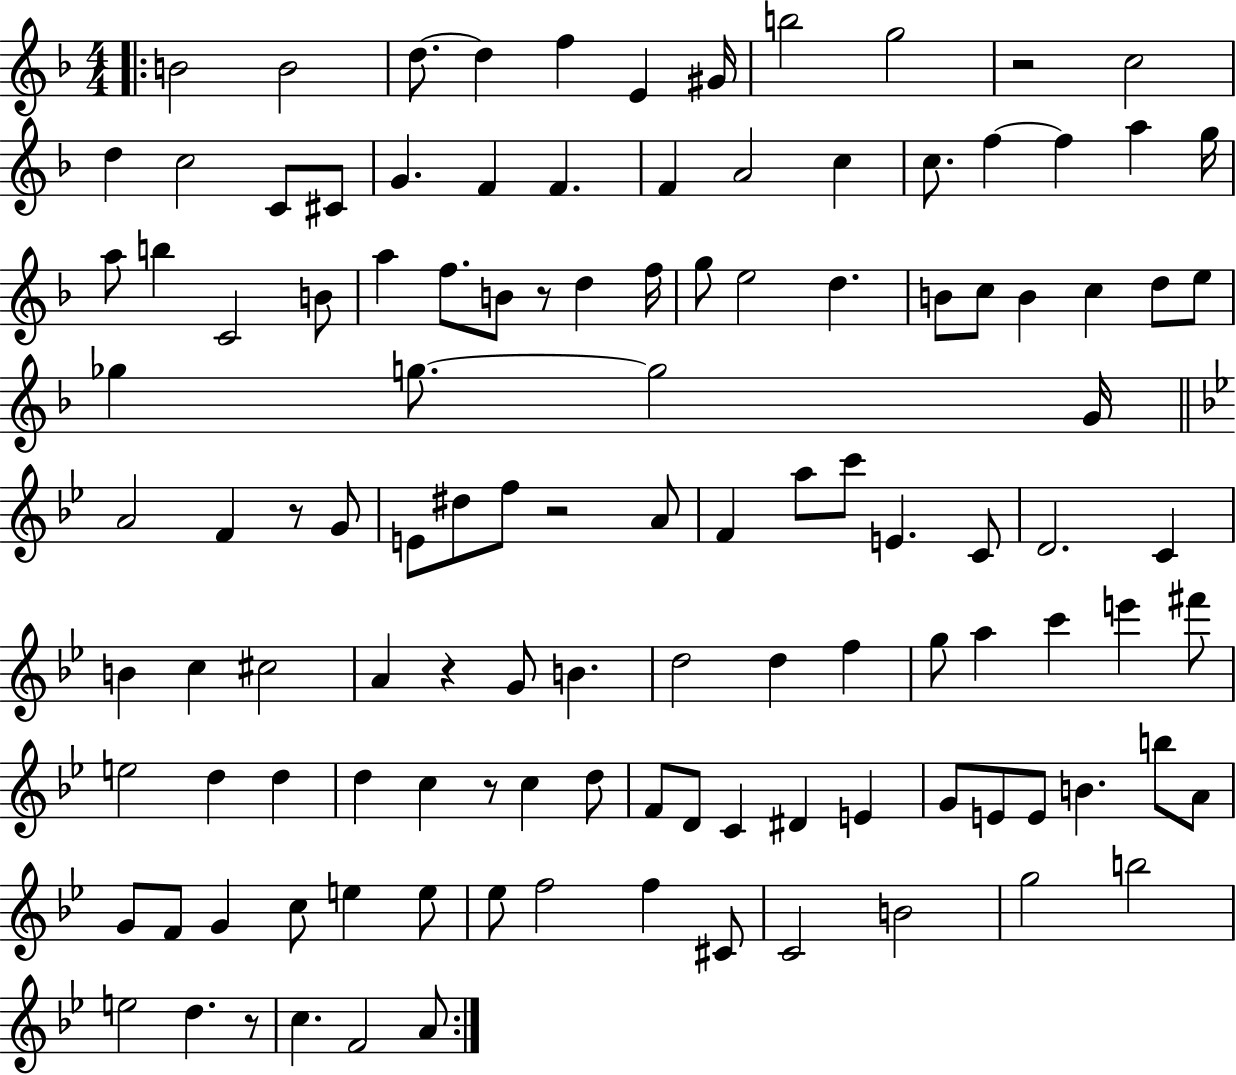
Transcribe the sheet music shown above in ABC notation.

X:1
T:
M:4/4
L:1/8
K:F
|: =B4 =B4 | d3/2- d2 f2 E2 ^G/2 | =b4 g4 | z4 c4 |
d2 c4 C ^C | G3 F2 F3 | F2 A4 c2 | c3/2 f2- f2 a2 g/2 |
a =b2 C4 =B | a2 f3/2 =B z d2 f/2 | g e4 d3 | =B c =B2 c2 d e |
_g2 =g3/2- =g4 =G/2 ||
K:Bb
A4 F2 z G | =E ^d f z4 A | F2 a c' =E3 C | D6 C2 |
=B2 c2 ^c4 | A2 z2 G =B3 | d4 d2 f2 | g a2 c'2 =e'2 ^f' |
=e4 d2 d2 | d2 c2 z c2 d | F D C2 ^D2 =E2 | G =E =E =B3 =b A |
G F G2 c =e2 =e | e f4 f2 ^C | C4 =B4 | g4 =b4 |
=e4 d3 z | c3 F4 A :|